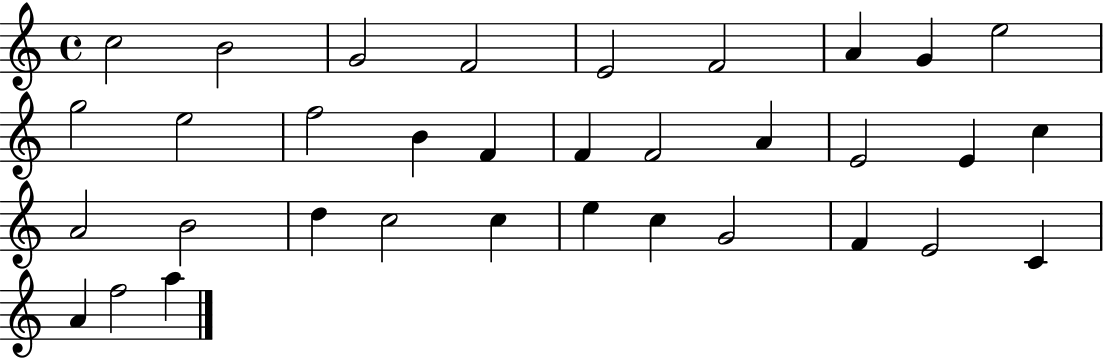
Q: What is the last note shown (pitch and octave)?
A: A5